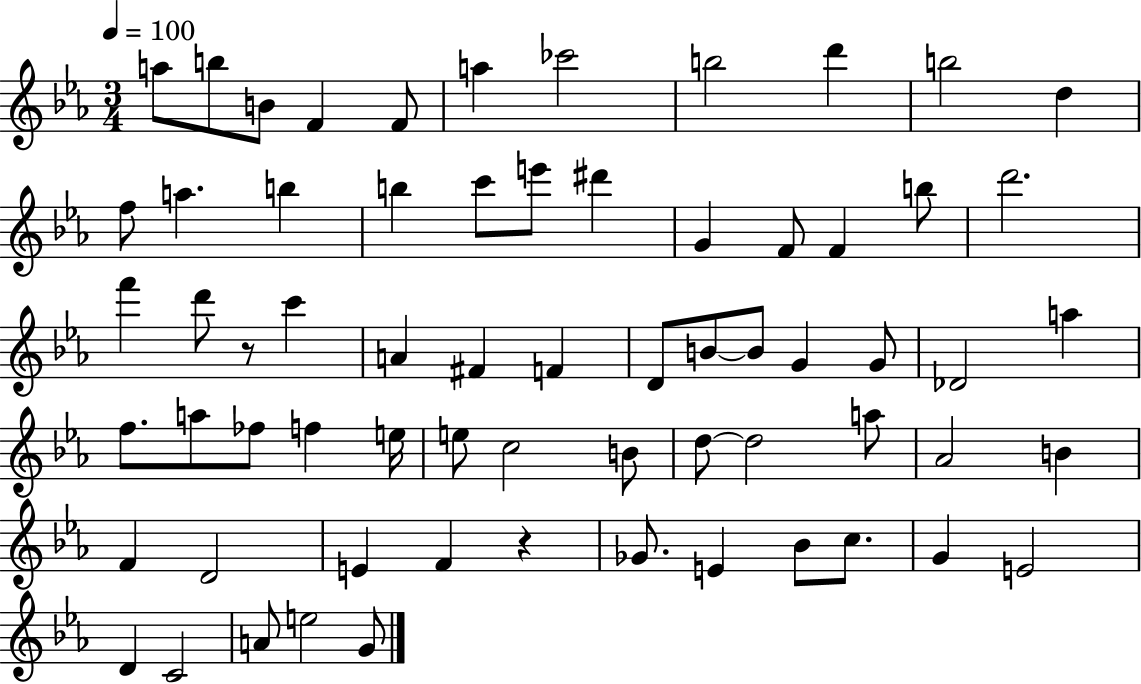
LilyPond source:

{
  \clef treble
  \numericTimeSignature
  \time 3/4
  \key ees \major
  \tempo 4 = 100
  a''8 b''8 b'8 f'4 f'8 | a''4 ces'''2 | b''2 d'''4 | b''2 d''4 | \break f''8 a''4. b''4 | b''4 c'''8 e'''8 dis'''4 | g'4 f'8 f'4 b''8 | d'''2. | \break f'''4 d'''8 r8 c'''4 | a'4 fis'4 f'4 | d'8 b'8~ b'8 g'4 g'8 | des'2 a''4 | \break f''8. a''8 fes''8 f''4 e''16 | e''8 c''2 b'8 | d''8~ d''2 a''8 | aes'2 b'4 | \break f'4 d'2 | e'4 f'4 r4 | ges'8. e'4 bes'8 c''8. | g'4 e'2 | \break d'4 c'2 | a'8 e''2 g'8 | \bar "|."
}